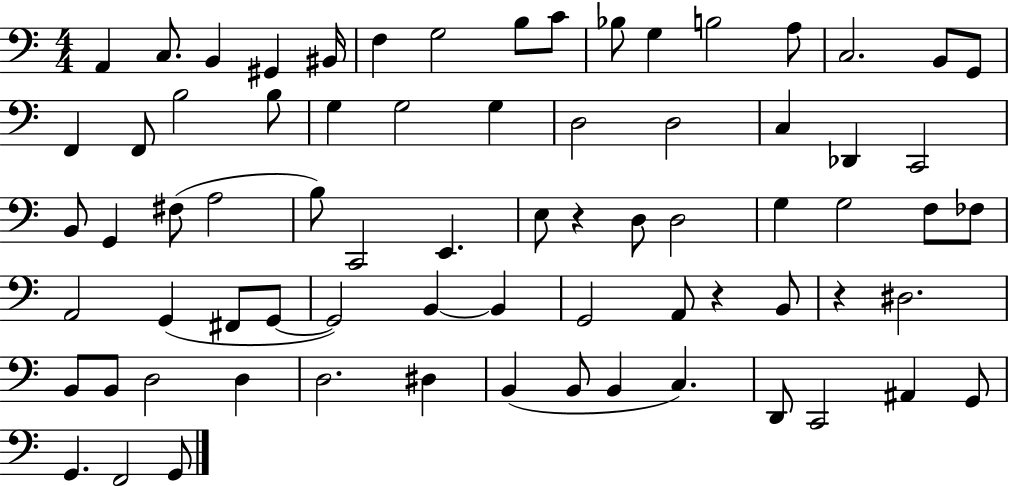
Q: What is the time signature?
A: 4/4